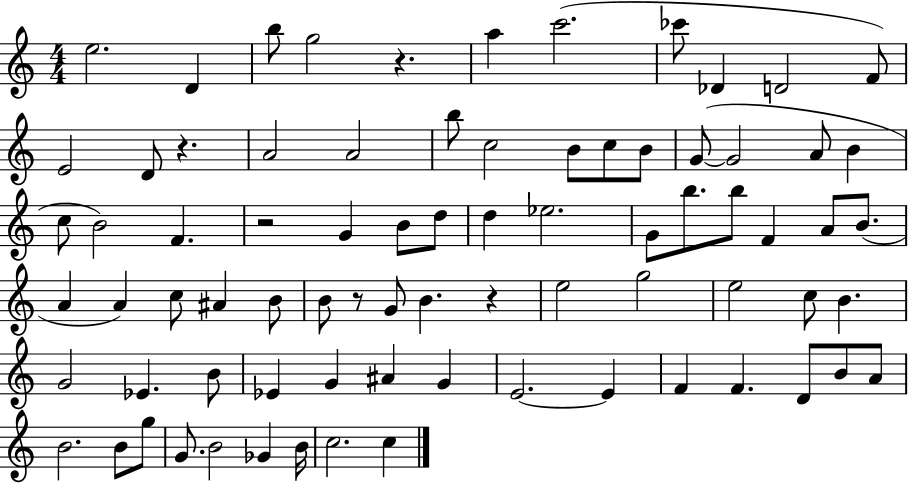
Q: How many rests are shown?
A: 5